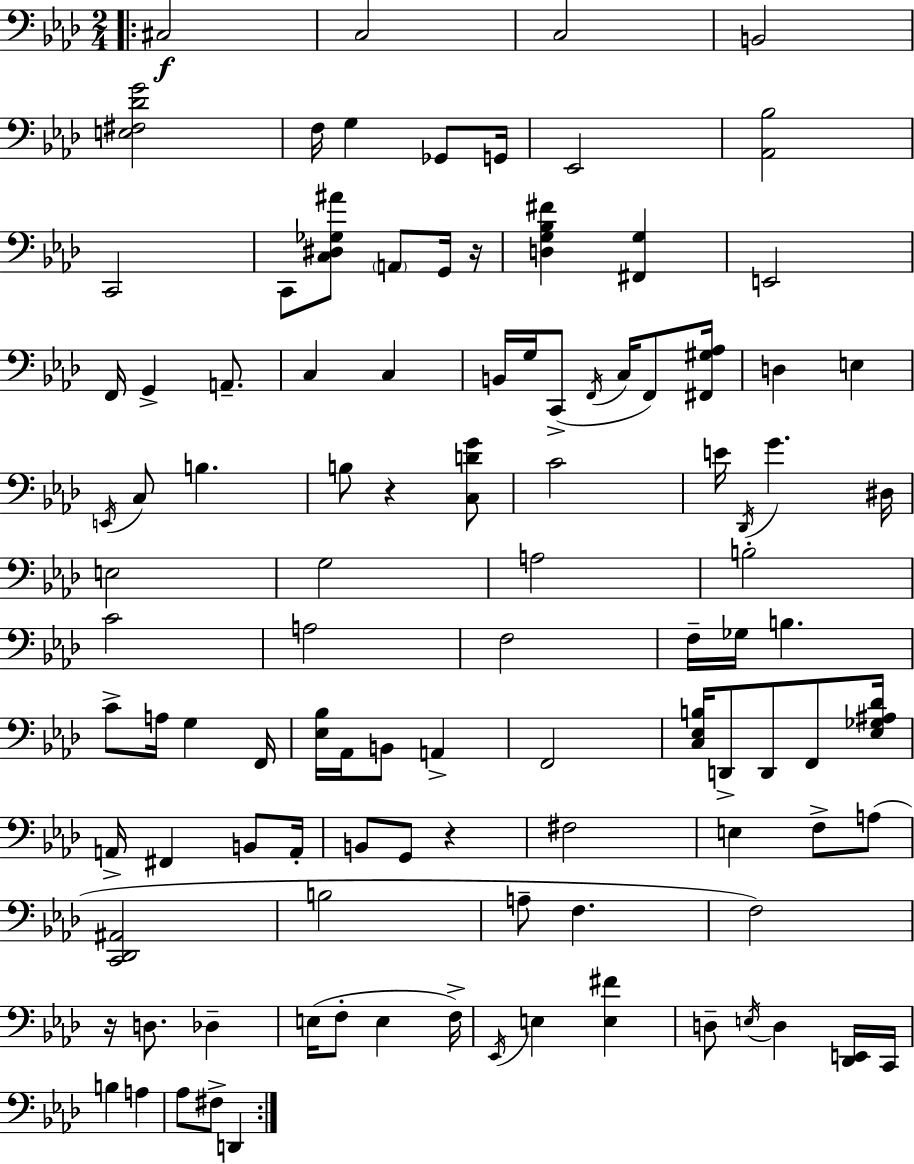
{
  \clef bass
  \numericTimeSignature
  \time 2/4
  \key f \minor
  \repeat volta 2 { \bar ".|:" cis2\f | c2 | c2 | b,2 | \break <e fis des' g'>2 | f16 g4 ges,8 g,16 | ees,2 | <aes, bes>2 | \break c,2 | c,8 <c dis ges ais'>8 \parenthesize a,8 g,16 r16 | <d g bes fis'>4 <fis, g>4 | e,2 | \break f,16 g,4-> a,8.-- | c4 c4 | b,16 g16 c,8->( \acciaccatura { f,16 } c16 f,8) <fis, gis aes>16 | d4 e4 | \break \acciaccatura { e,16 } c8 b4. | b8 r4 <c d' g'>8 | c'2 | e'16 \acciaccatura { des,16 } g'4. dis16 | \break e2 | g2 | a2 | b2-. | \break c'2 | a2 | f2 | f16-- ges16 b4. | \break c'8-> a16 g4 f,16 | <ees bes>16 aes,16 b,8 a,4-> | f,2 | <c ees b>16 d,8-> d,8 f,8 <ees ges ais des'>16 | \break a,16-> fis,4 b,8 a,16-. | b,8 g,8 r4 | fis2 | e4 f8-> a8( | \break <c, des, ais,>2 | b2 | a8-- f4. | f2) | \break r16 d8. des4-- | e16( f8-. e4 f16->) | \acciaccatura { ees,16 } e4 <e fis'>4 | d8-- \acciaccatura { e16 } d4 <des, e,>16 c,16 | \break b4 a4 | aes8 fis8-> d,4 | }
}